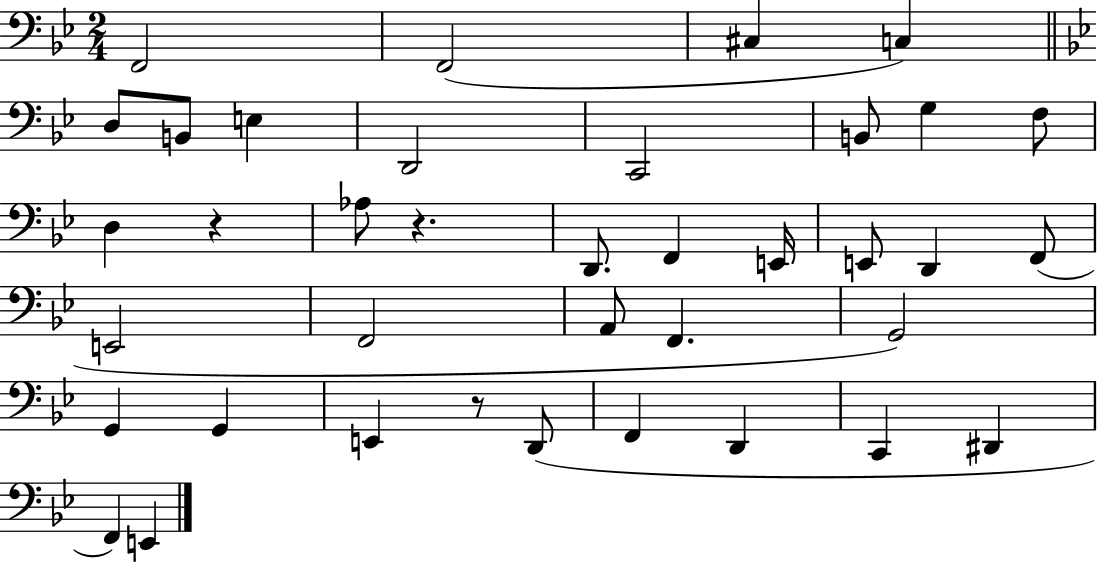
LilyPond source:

{
  \clef bass
  \numericTimeSignature
  \time 2/4
  \key bes \major
  f,2 | f,2( | cis4 c4) | \bar "||" \break \key bes \major d8 b,8 e4 | d,2 | c,2 | b,8 g4 f8 | \break d4 r4 | aes8 r4. | d,8. f,4 e,16 | e,8 d,4 f,8( | \break e,2 | f,2 | a,8 f,4. | g,2) | \break g,4 g,4 | e,4 r8 d,8( | f,4 d,4 | c,4 dis,4 | \break f,4) e,4 | \bar "|."
}